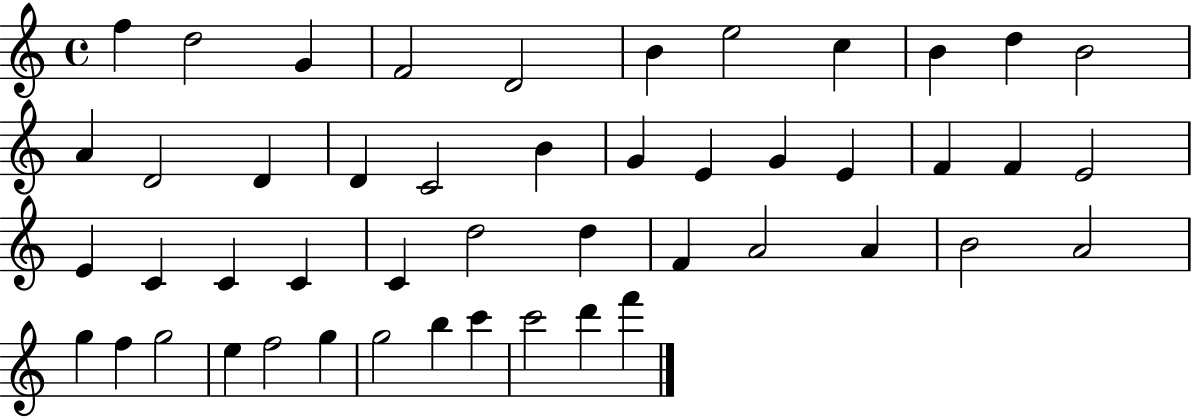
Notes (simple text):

F5/q D5/h G4/q F4/h D4/h B4/q E5/h C5/q B4/q D5/q B4/h A4/q D4/h D4/q D4/q C4/h B4/q G4/q E4/q G4/q E4/q F4/q F4/q E4/h E4/q C4/q C4/q C4/q C4/q D5/h D5/q F4/q A4/h A4/q B4/h A4/h G5/q F5/q G5/h E5/q F5/h G5/q G5/h B5/q C6/q C6/h D6/q F6/q